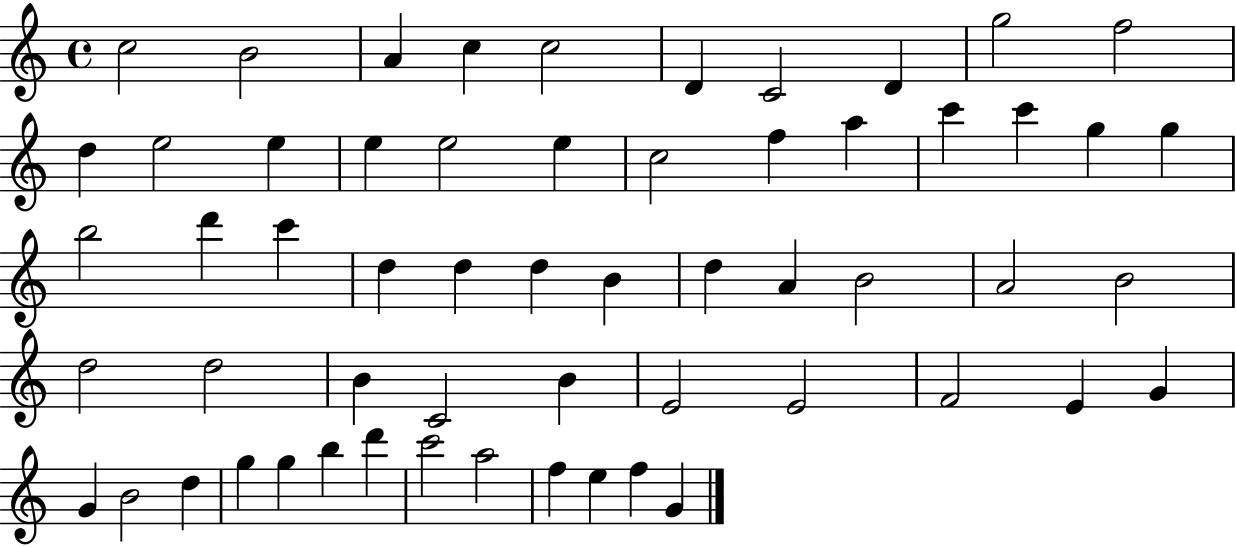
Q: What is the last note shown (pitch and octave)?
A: G4